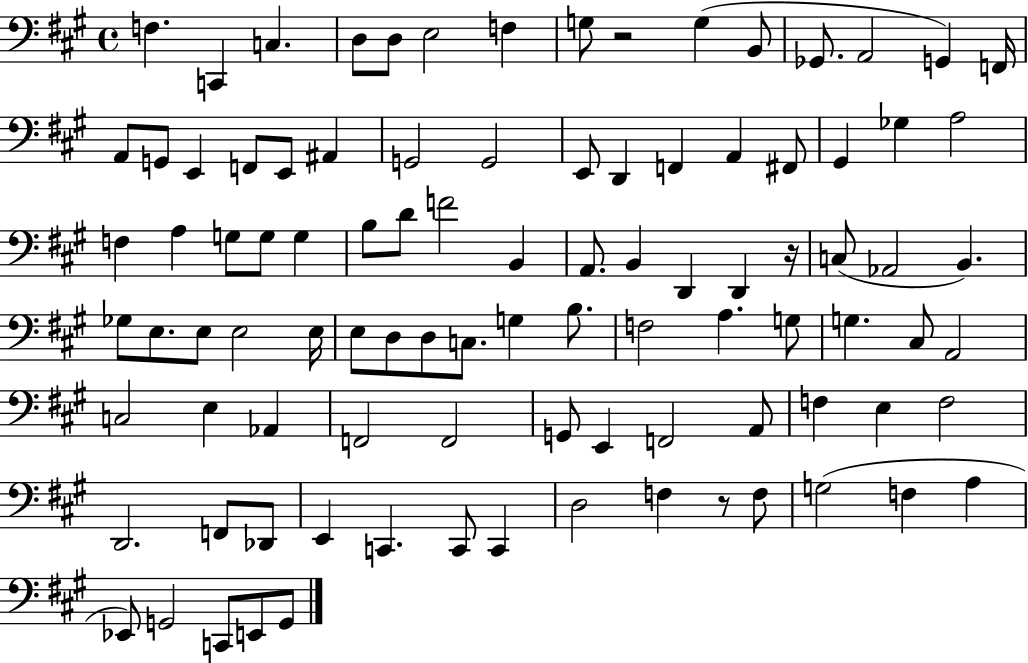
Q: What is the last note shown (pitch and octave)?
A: G2